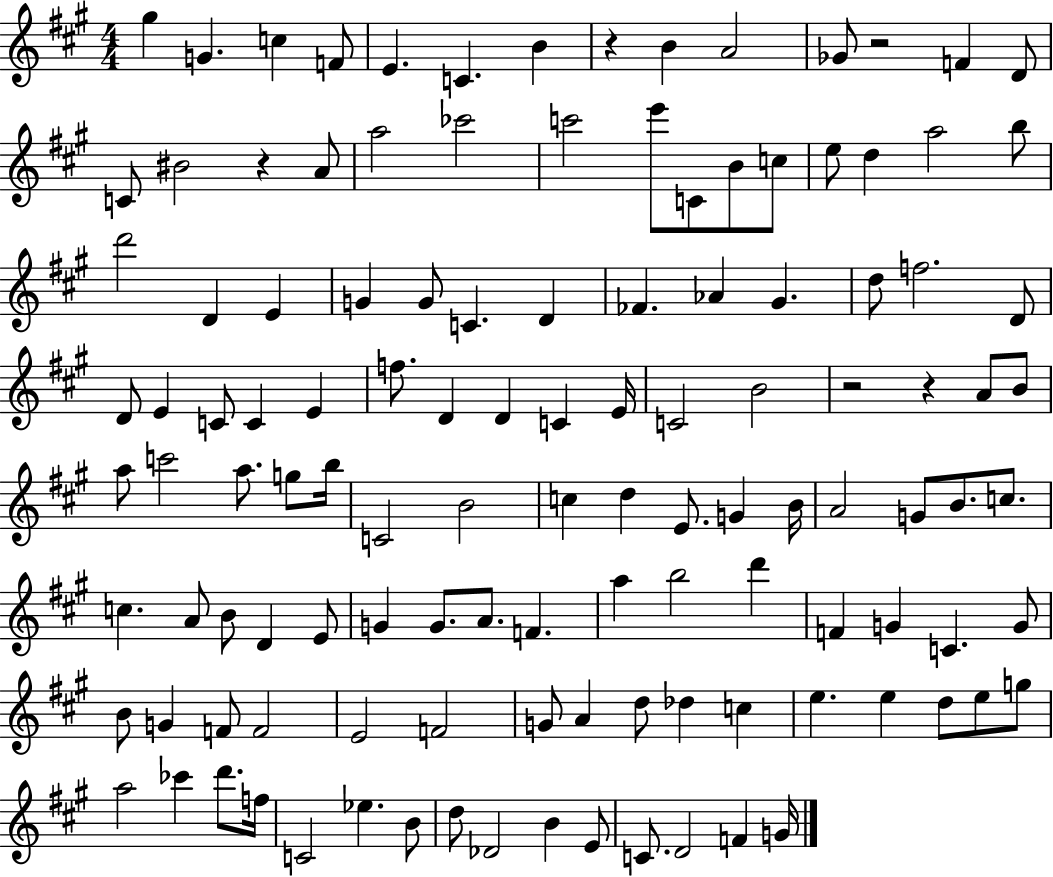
{
  \clef treble
  \numericTimeSignature
  \time 4/4
  \key a \major
  gis''4 g'4. c''4 f'8 | e'4. c'4. b'4 | r4 b'4 a'2 | ges'8 r2 f'4 d'8 | \break c'8 bis'2 r4 a'8 | a''2 ces'''2 | c'''2 e'''8 c'8 b'8 c''8 | e''8 d''4 a''2 b''8 | \break d'''2 d'4 e'4 | g'4 g'8 c'4. d'4 | fes'4. aes'4 gis'4. | d''8 f''2. d'8 | \break d'8 e'4 c'8 c'4 e'4 | f''8. d'4 d'4 c'4 e'16 | c'2 b'2 | r2 r4 a'8 b'8 | \break a''8 c'''2 a''8. g''8 b''16 | c'2 b'2 | c''4 d''4 e'8. g'4 b'16 | a'2 g'8 b'8. c''8. | \break c''4. a'8 b'8 d'4 e'8 | g'4 g'8. a'8. f'4. | a''4 b''2 d'''4 | f'4 g'4 c'4. g'8 | \break b'8 g'4 f'8 f'2 | e'2 f'2 | g'8 a'4 d''8 des''4 c''4 | e''4. e''4 d''8 e''8 g''8 | \break a''2 ces'''4 d'''8. f''16 | c'2 ees''4. b'8 | d''8 des'2 b'4 e'8 | c'8. d'2 f'4 g'16 | \break \bar "|."
}